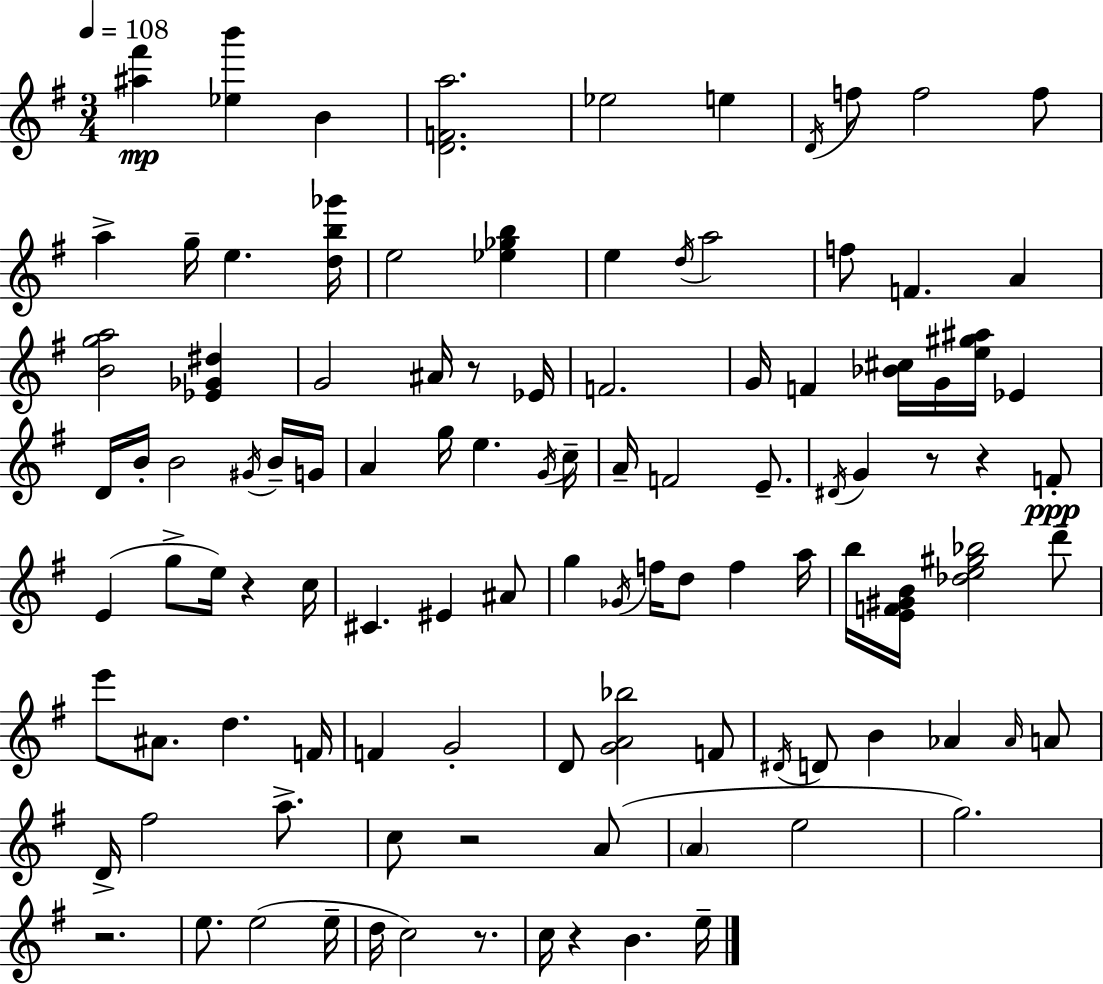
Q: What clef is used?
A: treble